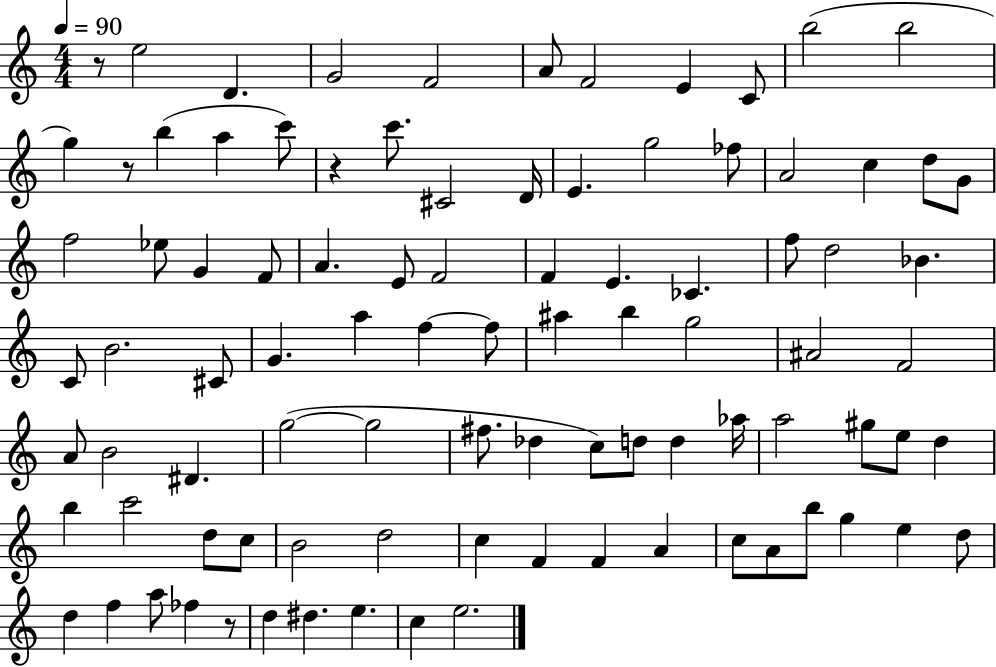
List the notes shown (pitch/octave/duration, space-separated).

R/e E5/h D4/q. G4/h F4/h A4/e F4/h E4/q C4/e B5/h B5/h G5/q R/e B5/q A5/q C6/e R/q C6/e. C#4/h D4/s E4/q. G5/h Fb5/e A4/h C5/q D5/e G4/e F5/h Eb5/e G4/q F4/e A4/q. E4/e F4/h F4/q E4/q. Cb4/q. F5/e D5/h Bb4/q. C4/e B4/h. C#4/e G4/q. A5/q F5/q F5/e A#5/q B5/q G5/h A#4/h F4/h A4/e B4/h D#4/q. G5/h G5/h F#5/e. Db5/q C5/e D5/e D5/q Ab5/s A5/h G#5/e E5/e D5/q B5/q C6/h D5/e C5/e B4/h D5/h C5/q F4/q F4/q A4/q C5/e A4/e B5/e G5/q E5/q D5/e D5/q F5/q A5/e Fb5/q R/e D5/q D#5/q. E5/q. C5/q E5/h.